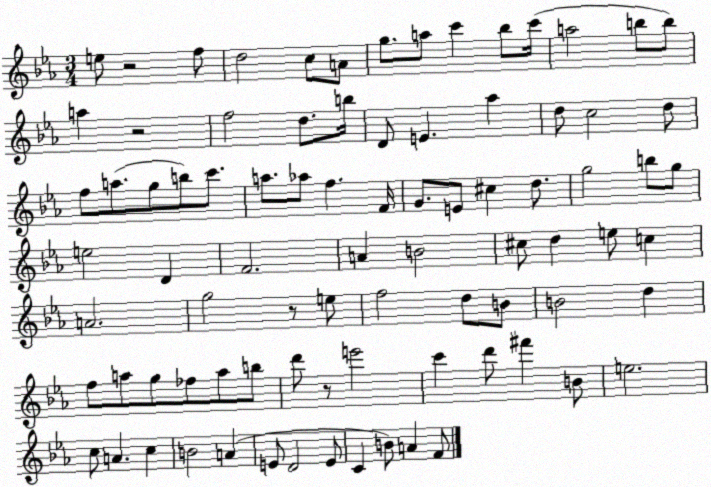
X:1
T:
M:3/4
L:1/8
K:Eb
=e z4 f | d4 c =A | g3/2 =a c'2 b (c'/2 | =a4 =b =b) |
=a2 z4 | f4 d3/2 =b/2 | D =E3 a2 | d c4 d |
f (=a3/2 g =b) c'3/2 | =a3/2 _a f3 F/2 | G3/2 =E ^c2 d3/2 | g4 =b g |
=e4 D2 | F6 | =A2 =B4 | ^c d2 =e =c2 |
=A6 | g4 z =e | f4 d =B | =B4 d2 |
f =a g _f =a =b | d' z =e'4 | c'2 d' ^f'2 =B | =e6 |
c =A3 c2 | =B4 (=A2 | =E D4 =E | C2 =B) =A2 F |]